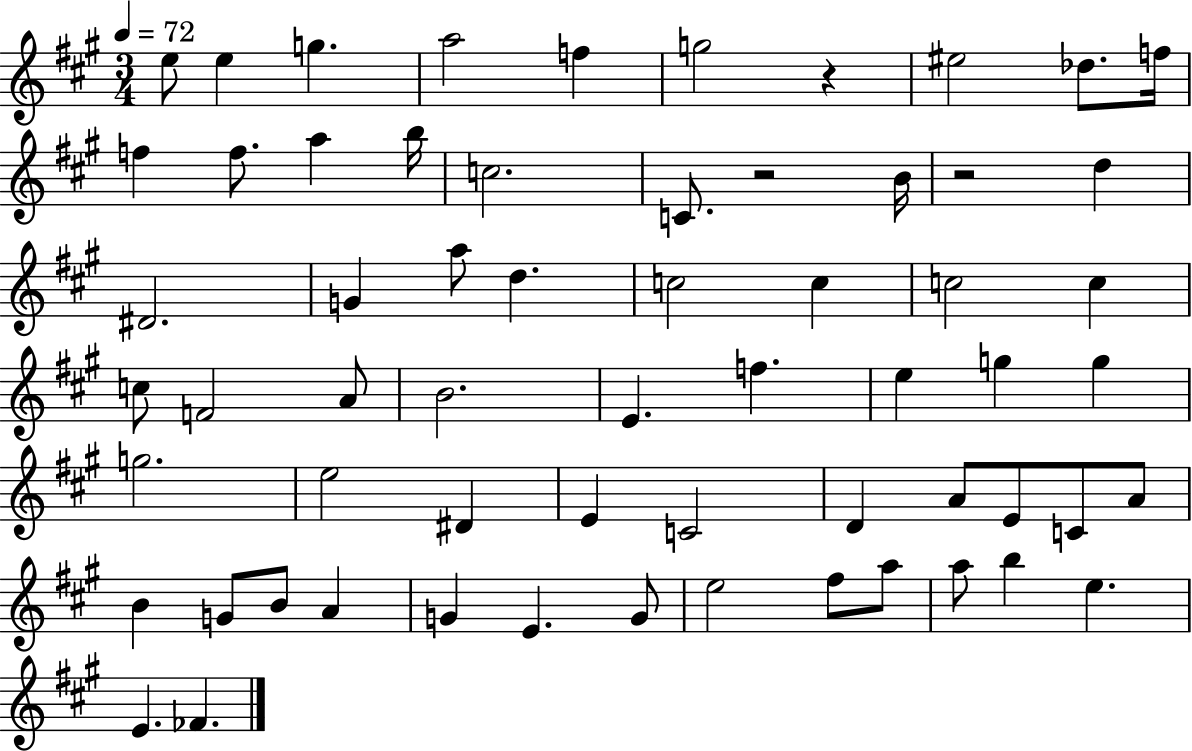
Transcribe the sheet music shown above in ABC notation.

X:1
T:
M:3/4
L:1/8
Q:1/4=72
K:A
e e2 =g3 | a4 =f2 | =g4 z2 | ^e4 _d3/2 =f/2 |
=f2 =f3/2 a2 b/2 | =c6 | =C3/2 z4 B/2 | z4 d2 |
^D6 | =G2 a d3 | =c4 =c2 | =c4 =c2 |
=c =F4 A | B6 | E3 =f3 | e2 =g2 =g2 |
=g6 | e4 ^D2 | E2 =C4 | D2 A E =C A |
B2 =G B A2 | =G2 E3 =G | e4 f a | a b2 e3 |
E3 _F3 |]